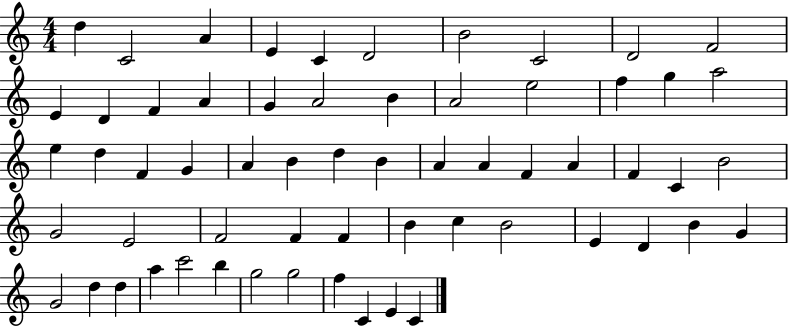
{
  \clef treble
  \numericTimeSignature
  \time 4/4
  \key c \major
  d''4 c'2 a'4 | e'4 c'4 d'2 | b'2 c'2 | d'2 f'2 | \break e'4 d'4 f'4 a'4 | g'4 a'2 b'4 | a'2 e''2 | f''4 g''4 a''2 | \break e''4 d''4 f'4 g'4 | a'4 b'4 d''4 b'4 | a'4 a'4 f'4 a'4 | f'4 c'4 b'2 | \break g'2 e'2 | f'2 f'4 f'4 | b'4 c''4 b'2 | e'4 d'4 b'4 g'4 | \break g'2 d''4 d''4 | a''4 c'''2 b''4 | g''2 g''2 | f''4 c'4 e'4 c'4 | \break \bar "|."
}